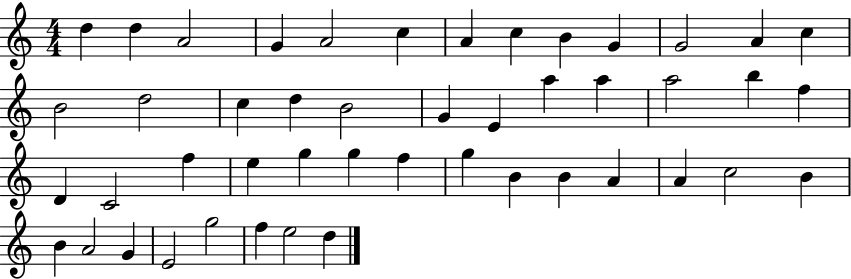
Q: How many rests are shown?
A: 0